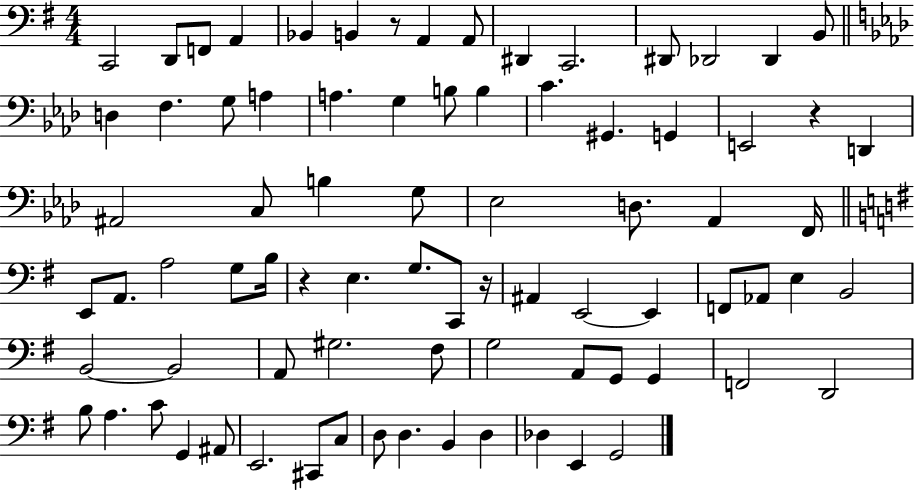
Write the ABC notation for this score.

X:1
T:
M:4/4
L:1/8
K:G clef=bass
C,,4 D,, =F,, A,,2 | _B,,2 =B,,2 z A,,2 A,, | ^D,,2 C,,6 | ^D,, _D,,4 _D,,2 B,, ||
K:Ab clef=bass
=D,2 F,3 G, =A,2 | =A,3 G,2 =B, =B,2 | C3 ^G,,3 =G,,2 | =E,,4 z2 =D,,2 |
^A,,4 C, =B,2 G, | E,4 =D,3/2 A,,2 F,,/2 ||
K:G clef=bass
E,, A,,3/2 A,4 G, B,/2 | z2 E,3 G,3/2 C,, z/2 | ^A,,2 E,,4- E,,2 | =F,, _A,, E,2 B,,4 |
B,,4- B,,4 | A,, ^G,6 F, | G,4 A,, G,, G,,2 | =F,,4 D,,4 |
B, A,3 C G,,2 ^A,, | E,,6 ^C,, =C, | D, D,3 B,,2 D,2 | _D,2 E,,2 G,,4 |]